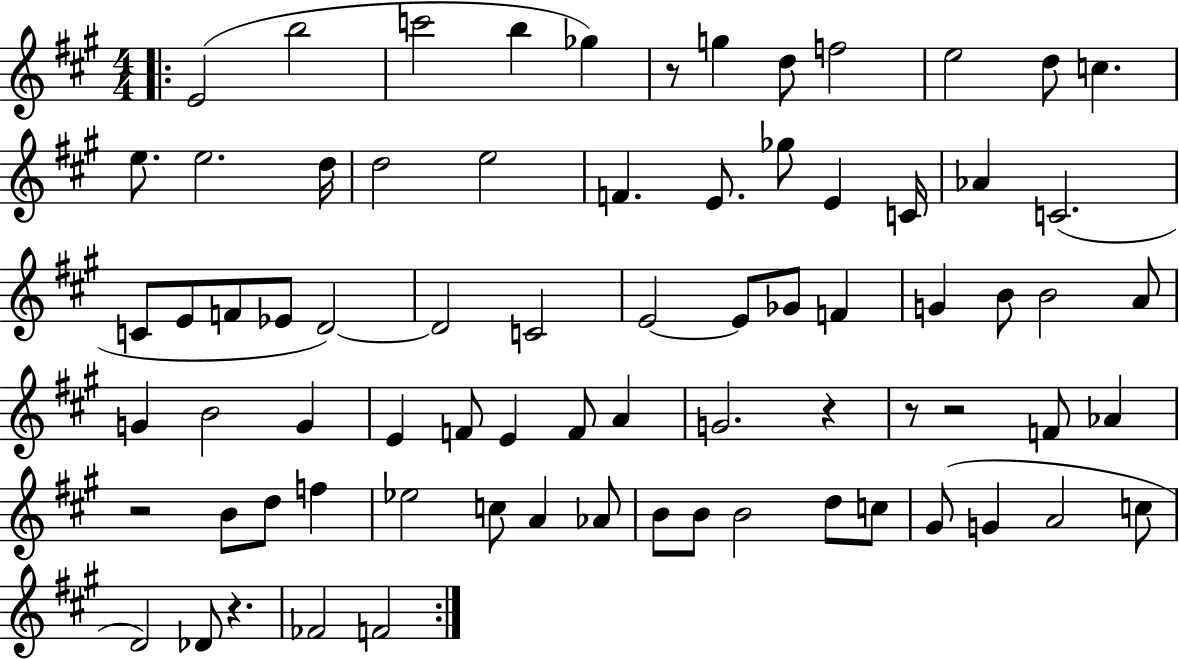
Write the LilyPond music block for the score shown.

{
  \clef treble
  \numericTimeSignature
  \time 4/4
  \key a \major
  \repeat volta 2 { \bar ".|:" e'2( b''2 | c'''2 b''4 ges''4) | r8 g''4 d''8 f''2 | e''2 d''8 c''4. | \break e''8. e''2. d''16 | d''2 e''2 | f'4. e'8. ges''8 e'4 c'16 | aes'4 c'2.( | \break c'8 e'8 f'8 ees'8 d'2~) | d'2 c'2 | e'2~ e'8 ges'8 f'4 | g'4 b'8 b'2 a'8 | \break g'4 b'2 g'4 | e'4 f'8 e'4 f'8 a'4 | g'2. r4 | r8 r2 f'8 aes'4 | \break r2 b'8 d''8 f''4 | ees''2 c''8 a'4 aes'8 | b'8 b'8 b'2 d''8 c''8 | gis'8( g'4 a'2 c''8 | \break d'2) des'8 r4. | fes'2 f'2 | }
}